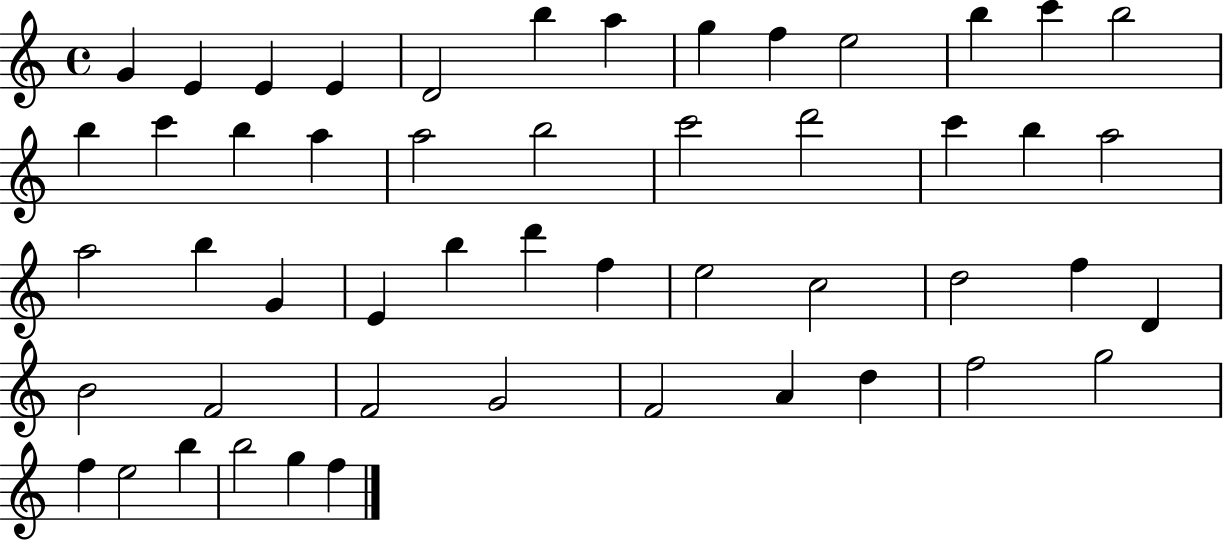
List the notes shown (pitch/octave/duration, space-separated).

G4/q E4/q E4/q E4/q D4/h B5/q A5/q G5/q F5/q E5/h B5/q C6/q B5/h B5/q C6/q B5/q A5/q A5/h B5/h C6/h D6/h C6/q B5/q A5/h A5/h B5/q G4/q E4/q B5/q D6/q F5/q E5/h C5/h D5/h F5/q D4/q B4/h F4/h F4/h G4/h F4/h A4/q D5/q F5/h G5/h F5/q E5/h B5/q B5/h G5/q F5/q